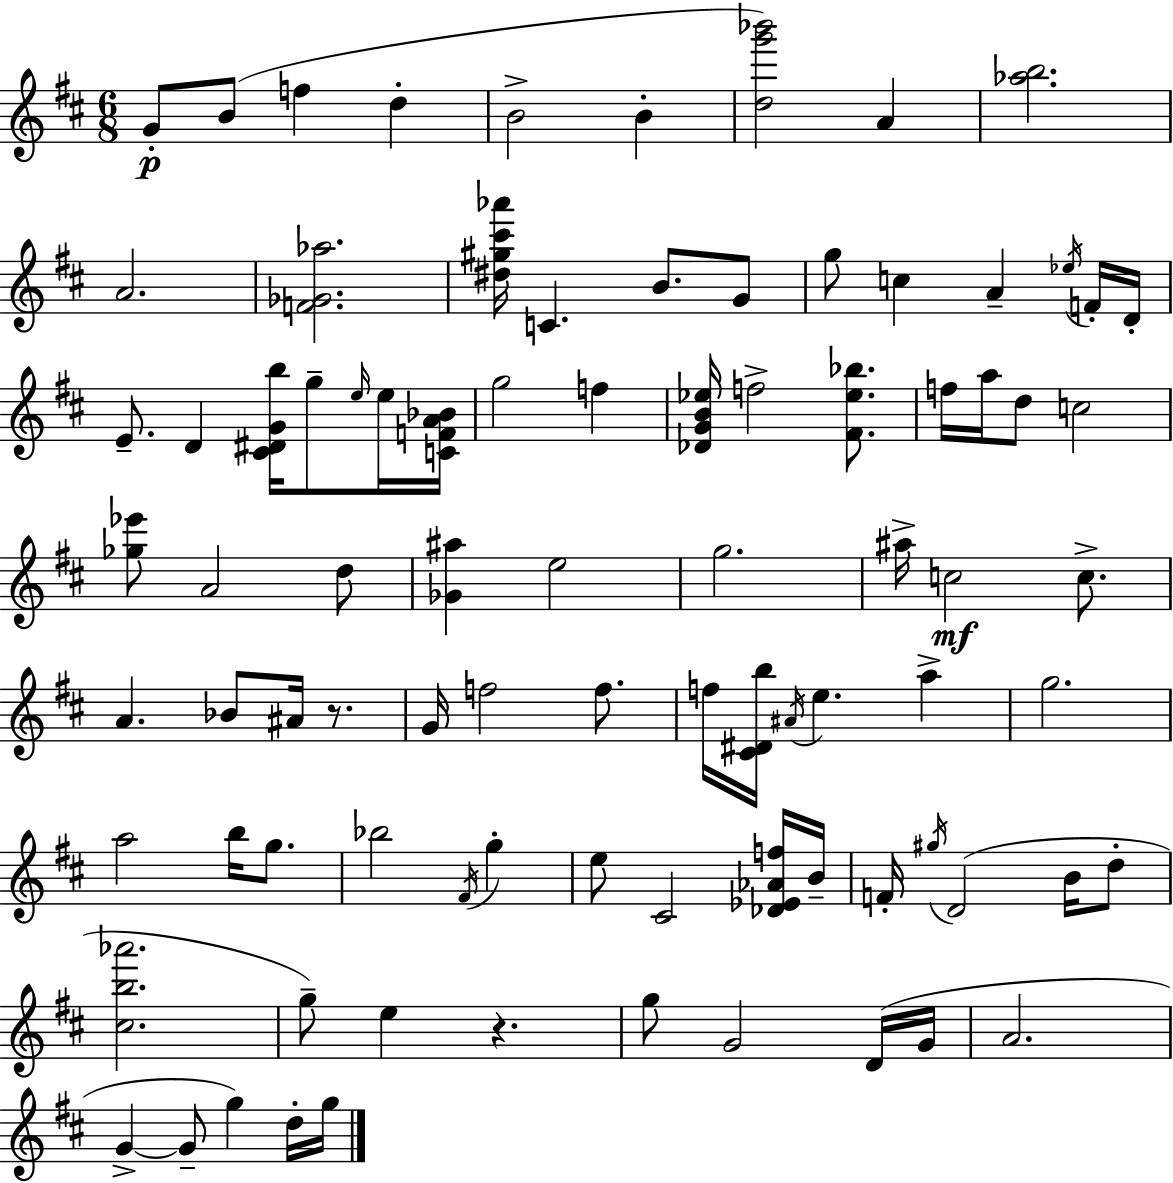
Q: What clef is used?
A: treble